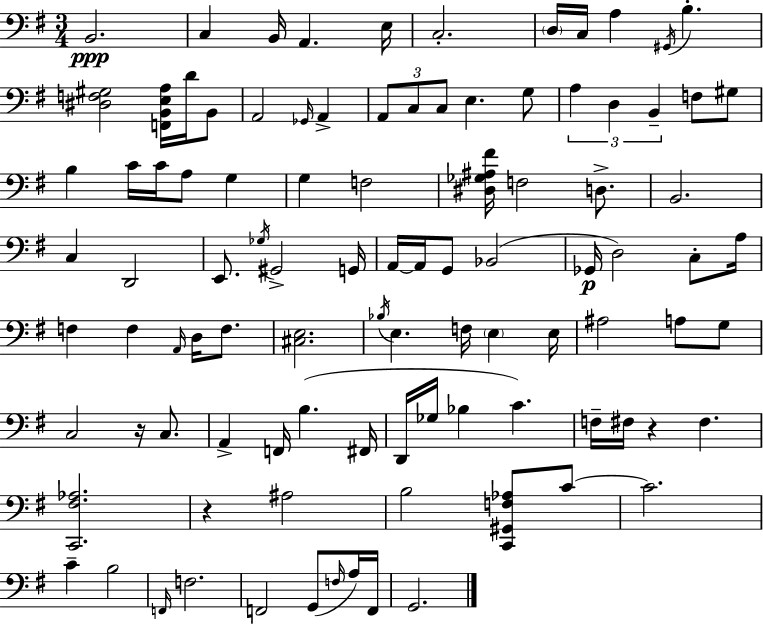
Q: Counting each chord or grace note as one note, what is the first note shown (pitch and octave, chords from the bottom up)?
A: B2